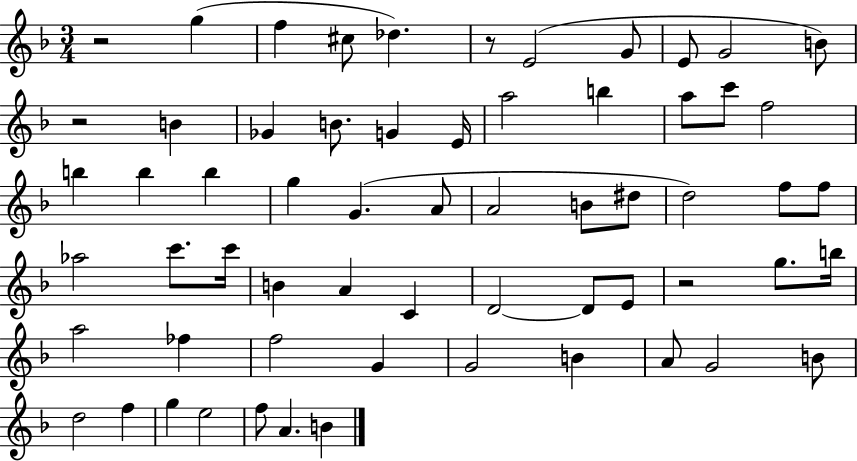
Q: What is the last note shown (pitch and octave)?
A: B4